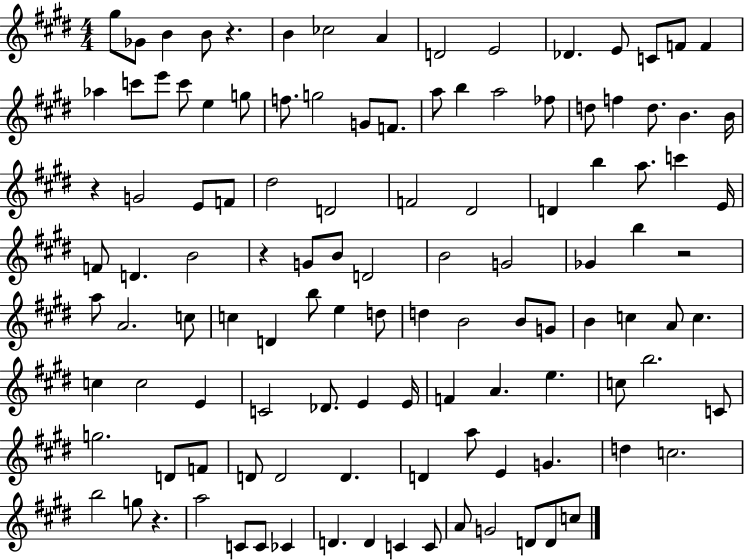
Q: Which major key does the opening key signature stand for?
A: E major